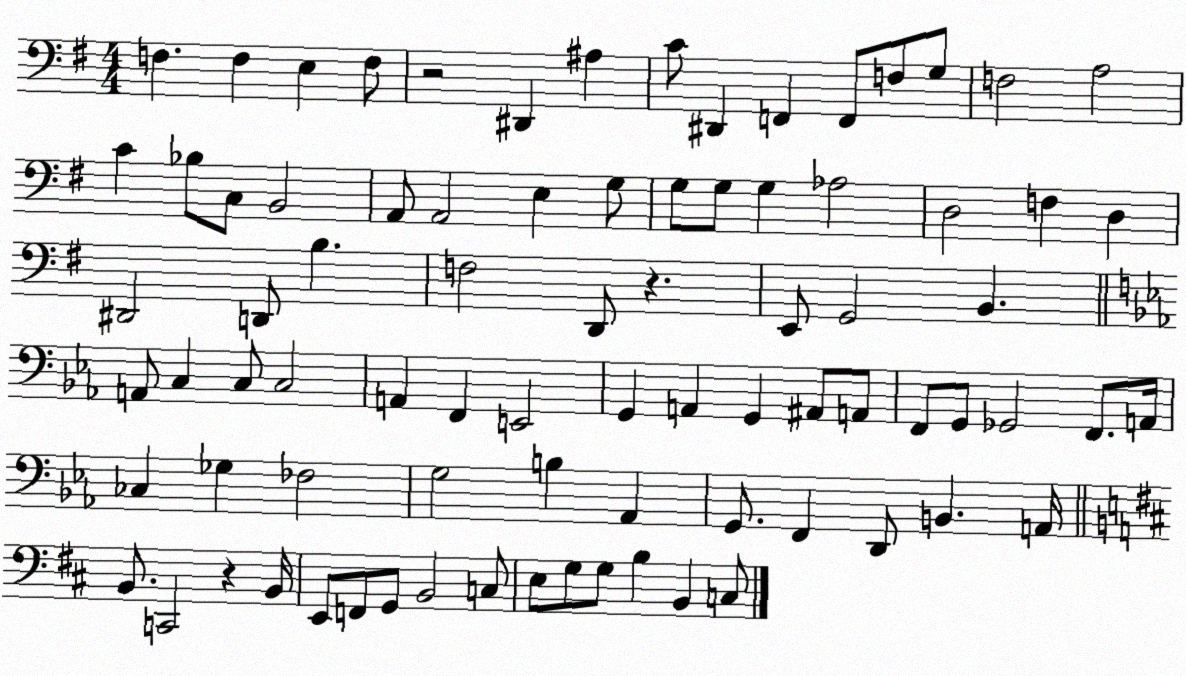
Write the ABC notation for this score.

X:1
T:
M:4/4
L:1/8
K:G clef=bass
=F,3 =F,2 E,2 =F, | z4 ^D,,2 ^A,2 | C ^D,,2 =F,,2 =F,, =F, G, | =F,4 A,4 |
C2 _B, C, =B,,4 | A,, A,,4 E,2 G, | G, G, G,2 _A,4 | D,4 =F,2 D,2 |
^D,,4 =D,, B,3 | =F,4 D,, z3 | E,, G,,4 B,,3 ||
K:Eb clef=bass
=A,, C,2 C, C,4 | =A,,2 F,,2 =E,,4 | G,,2 =A,,2 G,,2 ^A,, =A,, | F,, G,, _G,,4 F,,3/2 =A,,/2 |
_C,2 _G,2 _F,4 | G,4 =B,2 A,,2 | G,,3/2 F,,2 D,, =B,,3 =A,,/2 ||
K:D clef=bass
B,,3/2 =C,,4 z2 B,,/2 | E,, =F,, G,, B,,4 =C, | E, G, G, B,2 B,,2 =C, |]